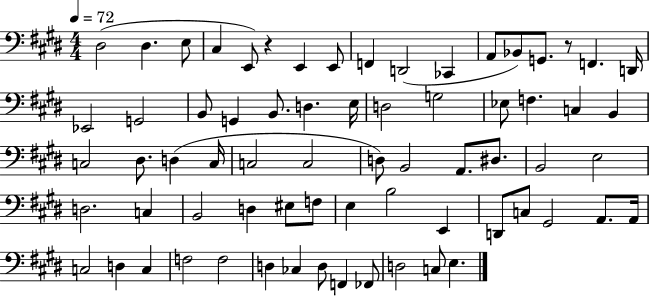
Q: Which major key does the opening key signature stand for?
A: E major